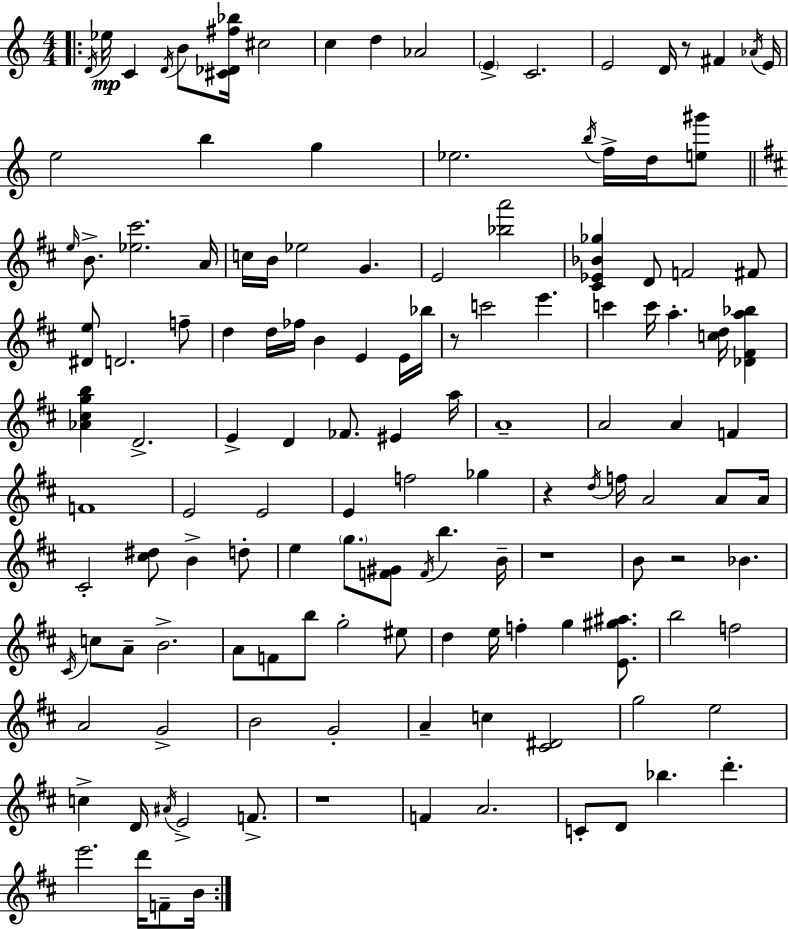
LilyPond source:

{
  \clef treble
  \numericTimeSignature
  \time 4/4
  \key c \major
  \repeat volta 2 { \bar ".|:" \acciaccatura { d'16 }\mp ees''16 c'4 \acciaccatura { d'16 } b'8 <cis' des' fis'' bes''>16 cis''2 | c''4 d''4 aes'2 | \parenthesize e'4-> c'2. | e'2 d'16 r8 fis'4 \acciaccatura { aes'16 } e'16 | \break e''2 b''4 g''4 | ees''2. \acciaccatura { b''16 } f''16-> d''16 <e'' gis'''>8 | \bar "||" \break \key d \major \grace { e''16 } b'8.-> <ees'' cis'''>2. a'16 | c''16 b'16 ees''2 g'4. | e'2 <bes'' a'''>2 | <cis' ees' bes' ges''>4 d'8 f'2 fis'8 | \break <dis' e''>8 d'2. f''8-- | d''4 d''16 fes''16 b'4 e'4 e'16 bes''16 | r8 c'''2 e'''4. | c'''4 c'''16 a''4.-. <c'' d''>16 <des' fis' a'' bes''>4 | \break <aes' cis'' g'' b''>4 d'2.-> | e'4-> d'4 fes'8. eis'4 a''16 | a'1-- | a'2 a'4 f'4 | \break f'1 | e'2 e'2 | e'4 f''2 ges''4 | r4 \acciaccatura { d''16 } f''16 a'2 a'8 a'16 | \break cis'2-. <cis'' dis''>8 b'4-> d''8-. | e''4 \parenthesize g''8. <f' gis'>8 \acciaccatura { f'16 } b''4. b'16-- | r1 | b'8 r2 bes'4. | \break \acciaccatura { cis'16 } c''8 a'8-- b'2.-> | a'8 f'8 b''8 g''2-. eis''8 | d''4 e''16 f''4-. g''4 <e' gis'' ais''>8. | b''2 f''2 | \break a'2 g'2-> | b'2 g'2-. | a'4-- c''4 <cis' dis'>2 | g''2 e''2 | \break c''4-> d'16 \acciaccatura { ais'16 } e'2-> f'8.-> | r1 | f'4 a'2. | c'8-. d'8 bes''4. d'''4.-. | \break e'''2. d'''16 f'8-- b'16 | }
}